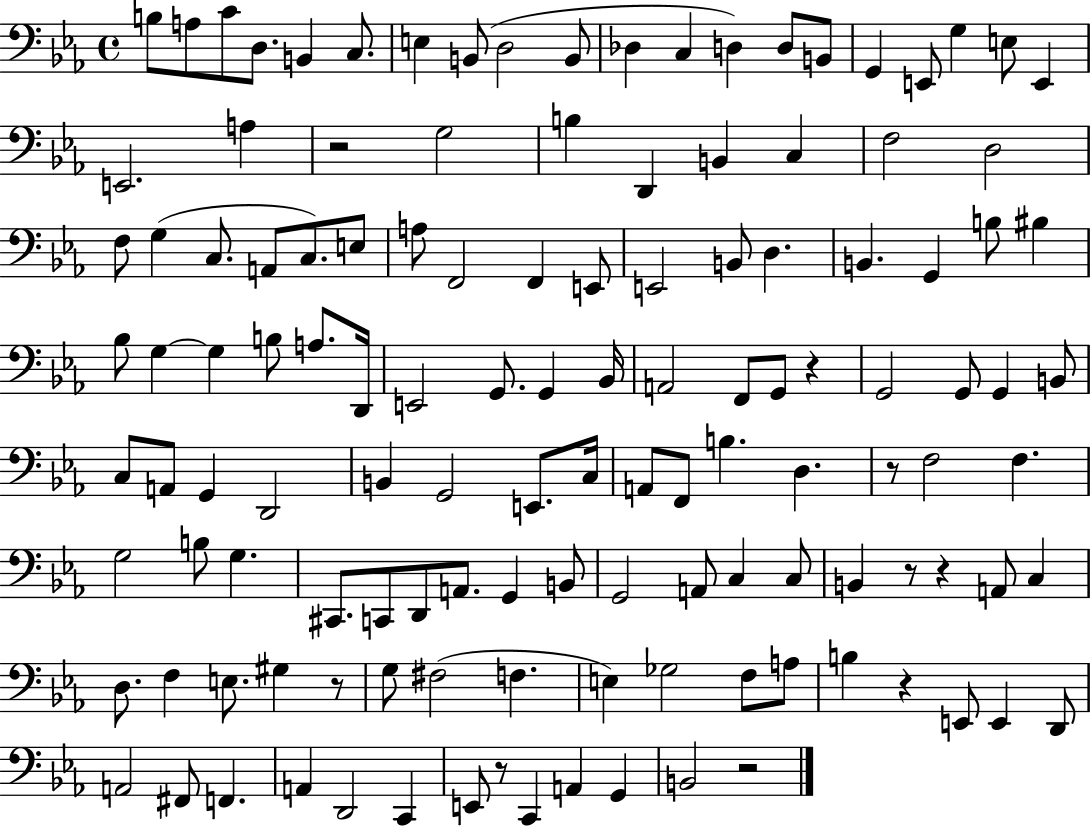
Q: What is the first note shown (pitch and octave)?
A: B3